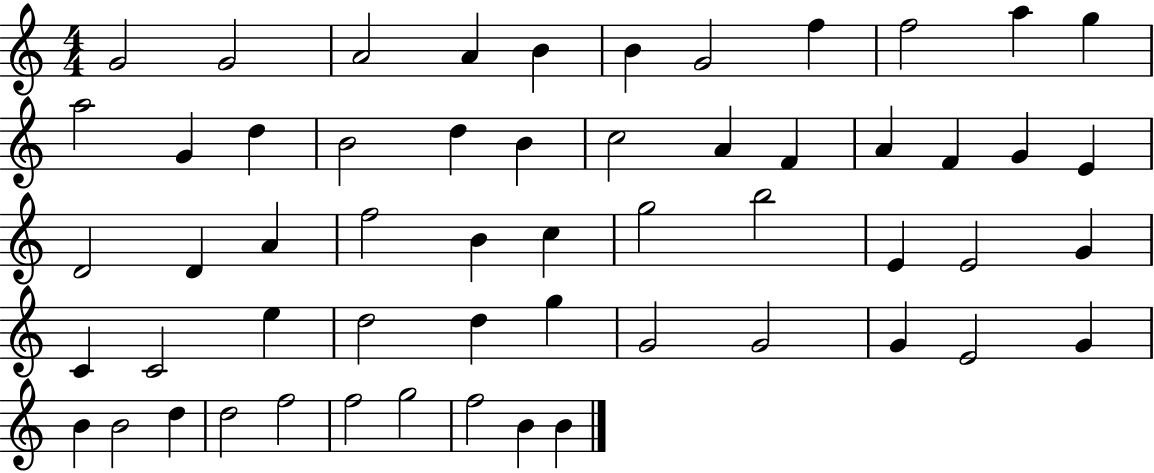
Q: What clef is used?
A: treble